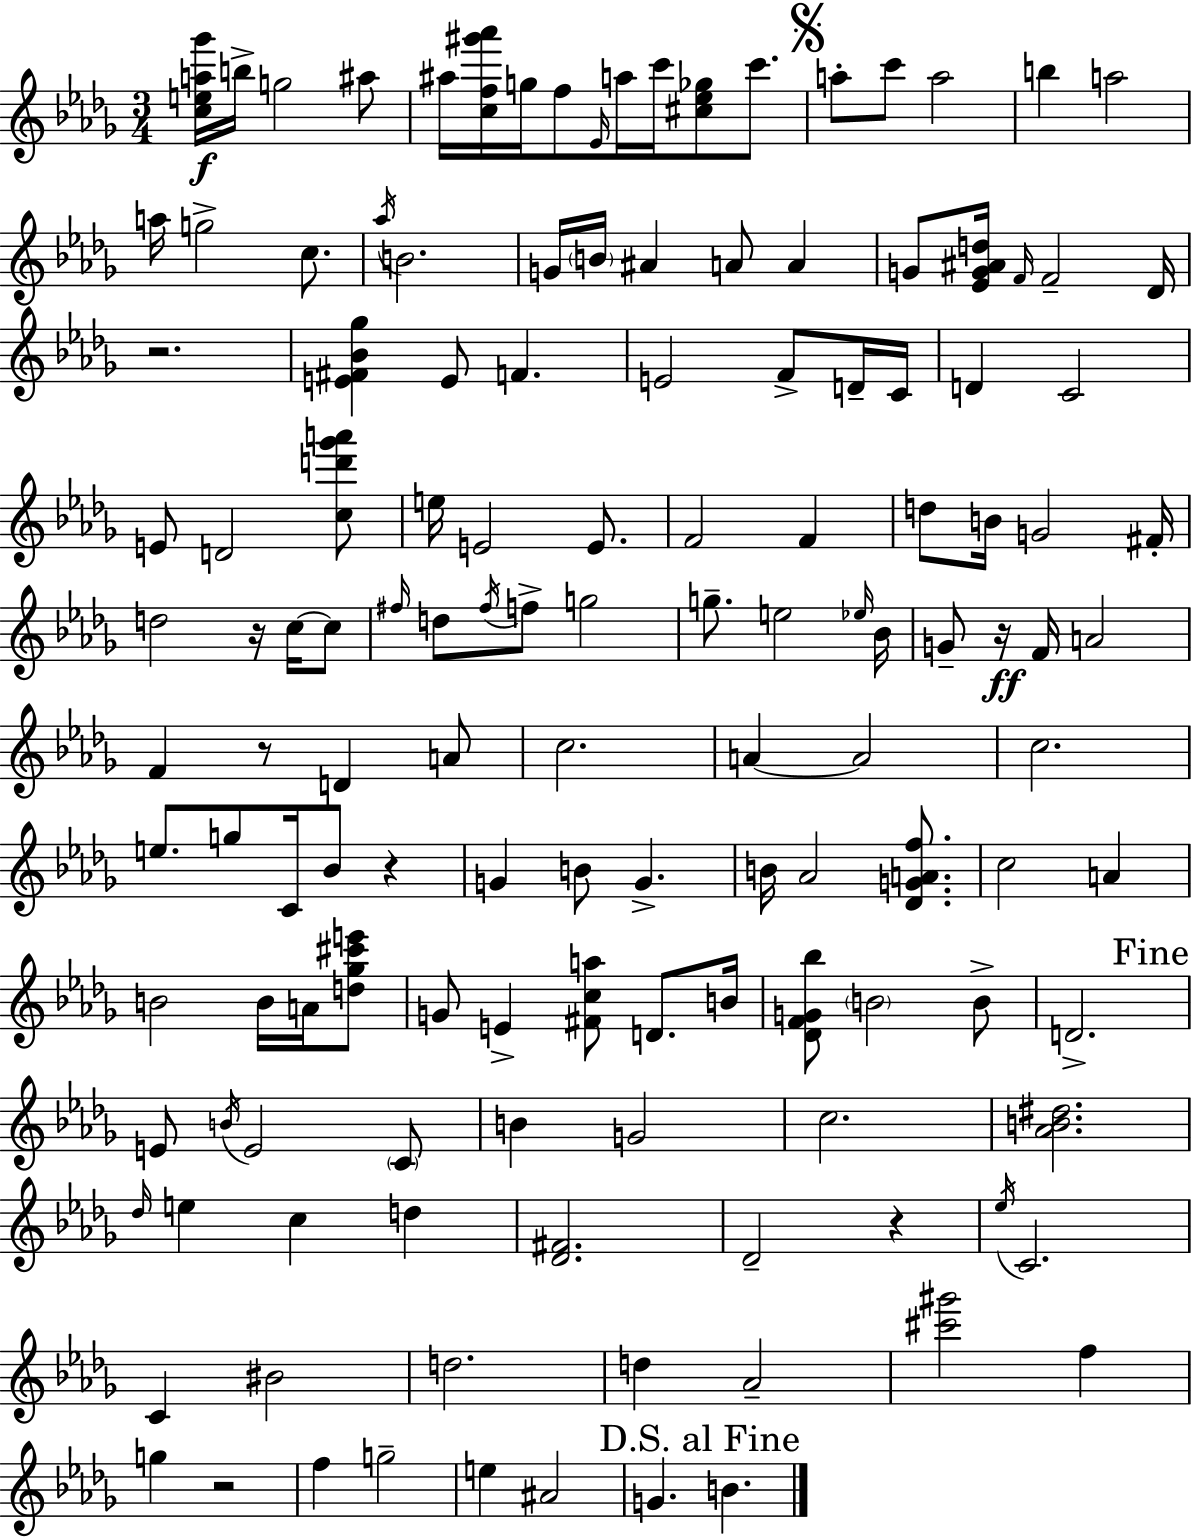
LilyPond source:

{
  \clef treble
  \numericTimeSignature
  \time 3/4
  \key bes \minor
  <c'' e'' a'' ges'''>16\f b''16-> g''2 ais''8 | ais''16 <c'' f'' gis''' aes'''>16 g''16 f''8 \grace { ees'16 } a''16 c'''16 <cis'' ees'' ges''>8 c'''8. | \mark \markup { \musicglyph "scripts.segno" } a''8-. c'''8 a''2 | b''4 a''2 | \break a''16 g''2-> c''8. | \acciaccatura { aes''16 } b'2. | g'16 \parenthesize b'16 ais'4 a'8 a'4 | g'8 <ees' g' ais' d''>16 \grace { f'16 } f'2-- des'16 | \break r2. | <e' fis' bes' ges''>4 e'8 f'4. | e'2 f'8-> d'16-- c'16 | d'4 c'2 | \break e'8 d'2 <c'' d''' ges''' a'''>8 | e''16 e'2 e'8. | f'2 f'4 | d''8 b'16 g'2 fis'16-. | \break d''2 r16 c''16~ c''8 | \grace { fis''16 } d''8 \acciaccatura { fis''16 } f''8-> g''2 | g''8.-- e''2 \grace { ees''16 } bes'16 | g'8-- r16\ff f'16 a'2 | \break f'4 r8 d'4 a'8 | c''2. | a'4~ a'2 | c''2. | \break e''8. g''8 c'16 bes'8 r4 | g'4 b'8 g'4.-> | b'16 aes'2 <des' g' a' f''>8. | c''2 a'4 | \break b'2 b'16 a'16 <d'' ges'' cis''' e'''>8 | g'8 e'4-> <fis' c'' a''>8 d'8. b'16 | <des' f' g' bes''>8 \parenthesize b'2 b'8-> | d'2.-> | \break \once \override Score.RehearsalMark.break-visibility = #begin-of-line-invisible \once \override Score.RehearsalMark.self-alignment-X = #RIGHT \mark "Fine" e'8 \acciaccatura { b'16 } e'2 \parenthesize c'8 | b'4 g'2 | c''2. | <aes' b' dis''>2. | \break \grace { des''16 } e''4 c''4 d''4 | <des' fis'>2. | des'2-- r4 | \acciaccatura { ees''16 } c'2. | \break c'4 bis'2 | d''2. | d''4 aes'2-- | <cis''' gis'''>2 f''4 | \break g''4 r2 | f''4 g''2-- | e''4 ais'2 | g'4. b'4. | \break \once \override Score.RehearsalMark.break-visibility = #begin-of-line-invisible \once \override Score.RehearsalMark.self-alignment-X = #RIGHT \mark "D.S. al Fine" \bar "|."
}